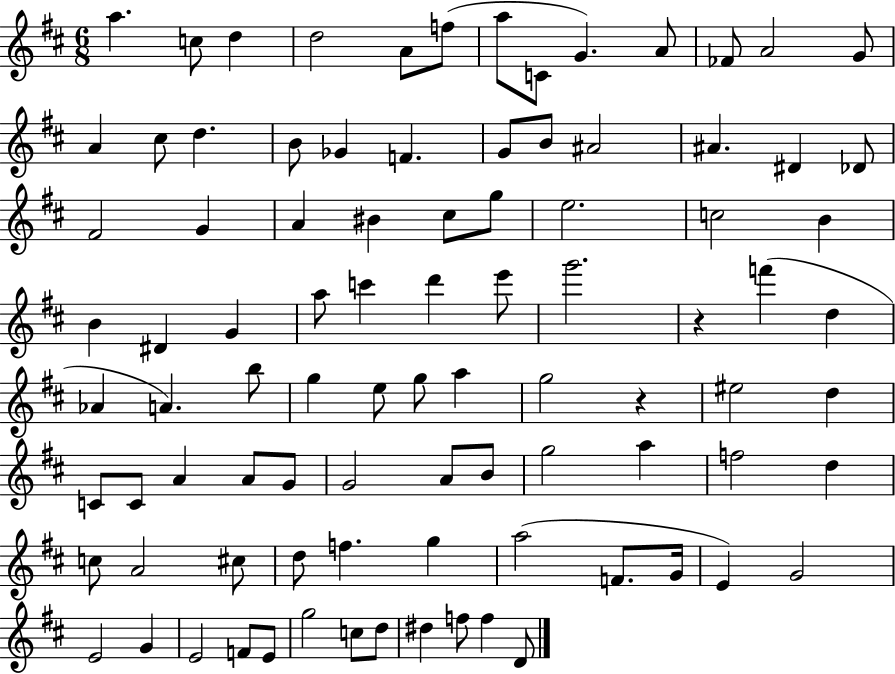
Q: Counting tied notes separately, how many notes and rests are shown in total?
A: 91